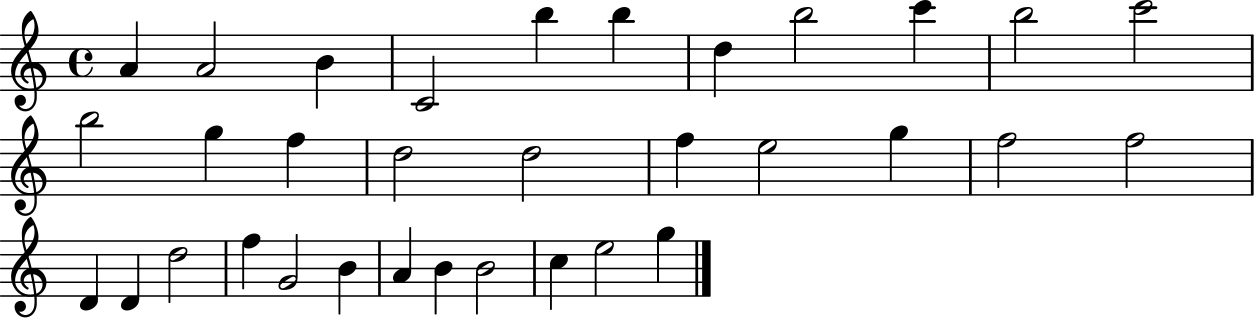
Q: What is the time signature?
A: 4/4